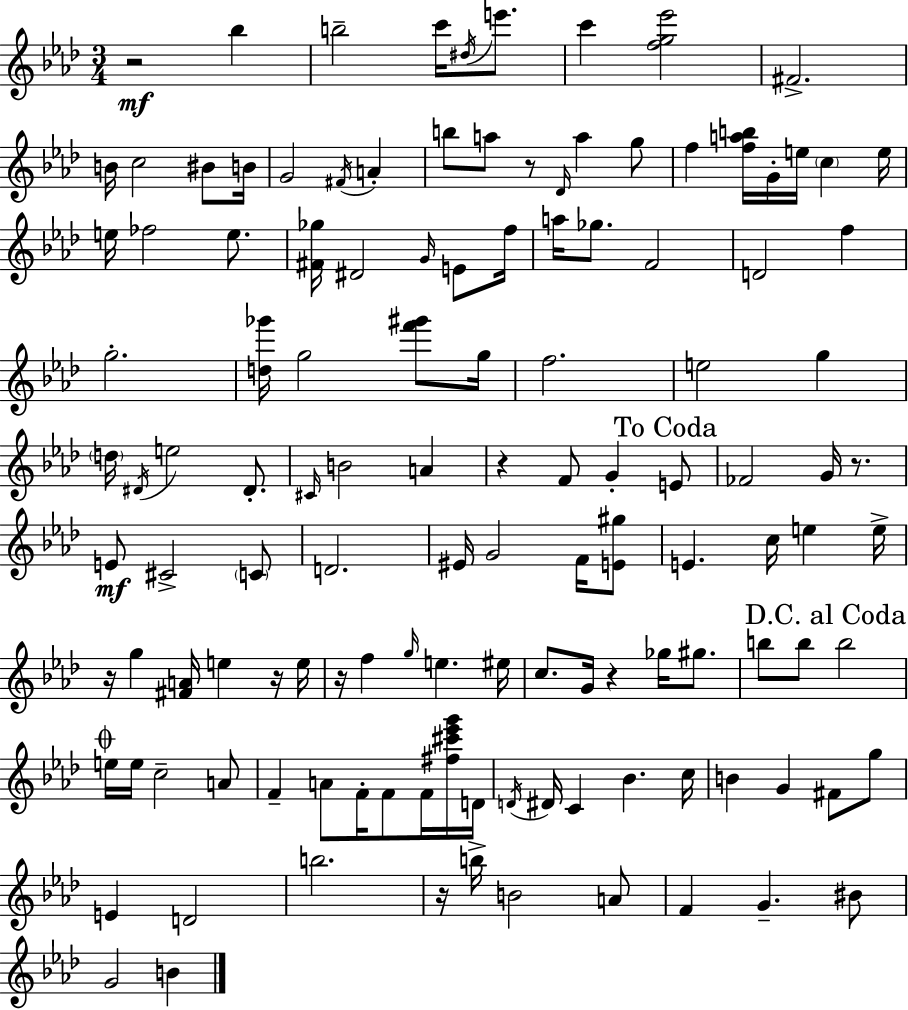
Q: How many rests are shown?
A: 9